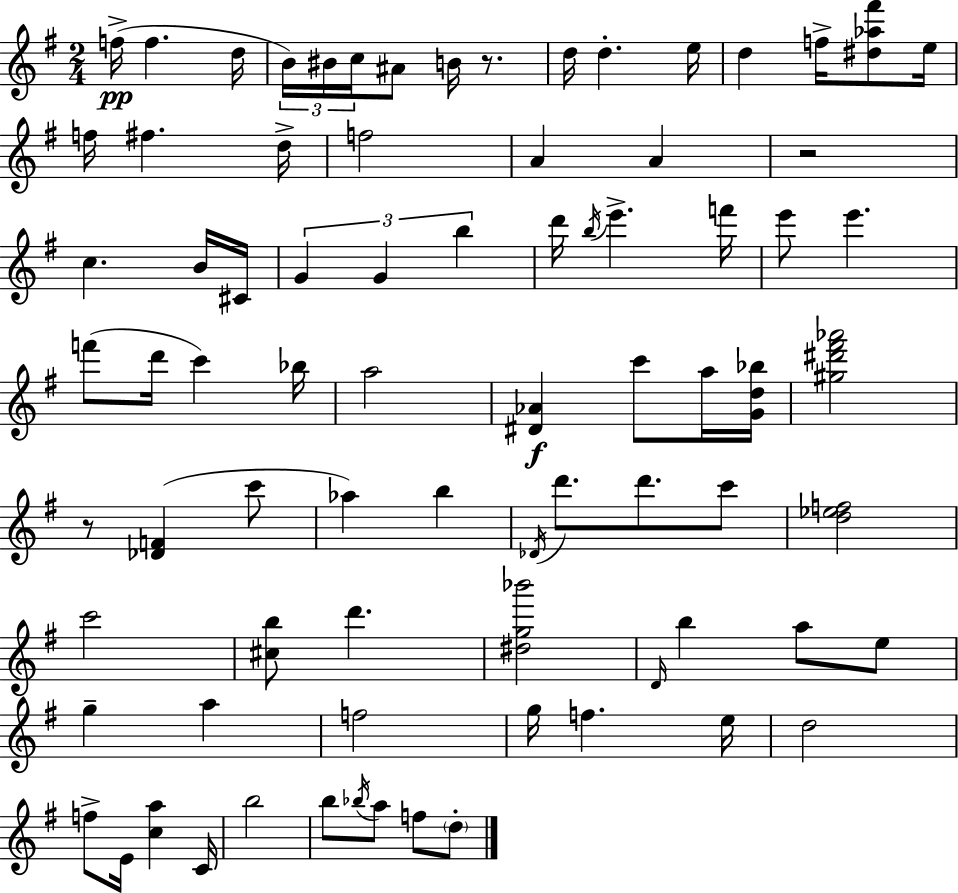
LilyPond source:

{
  \clef treble
  \numericTimeSignature
  \time 2/4
  \key e \minor
  f''16->(\pp f''4. d''16 | \tuplet 3/2 { b'16) bis'16 c''16 } ais'8 b'16 r8. | d''16 d''4.-. e''16 | d''4 f''16-> <dis'' aes'' fis'''>8 e''16 | \break f''16 fis''4. d''16-> | f''2 | a'4 a'4 | r2 | \break c''4. b'16 cis'16 | \tuplet 3/2 { g'4 g'4 b''4 } | d'''16 \acciaccatura { b''16 } e'''4.-> f'''16 | e'''8 e'''4. | \break f'''8( d'''16 c'''4) bes''16 | a''2 | <dis' aes'>4\f c'''8 a''16 <g' d'' bes''>16 | <gis'' dis''' fis''' aes'''>2 | \break r8 <des' f'>4( c'''8 | aes''4) b''4 | \acciaccatura { des'16 } d'''8. d'''8. c'''8 | <d'' ees'' f''>2 | \break c'''2 | <cis'' b''>8 d'''4. | <dis'' g'' bes'''>2 | \grace { d'16 } b''4 a''8 e''8 | \break g''4-- a''4 | f''2 | g''16 f''4. e''16 | d''2 | \break f''8-> e'16 <c'' a''>4 c'16 | b''2 | b''8 \acciaccatura { bes''16 } a''8 f''8 \parenthesize d''8-. | \bar "|."
}